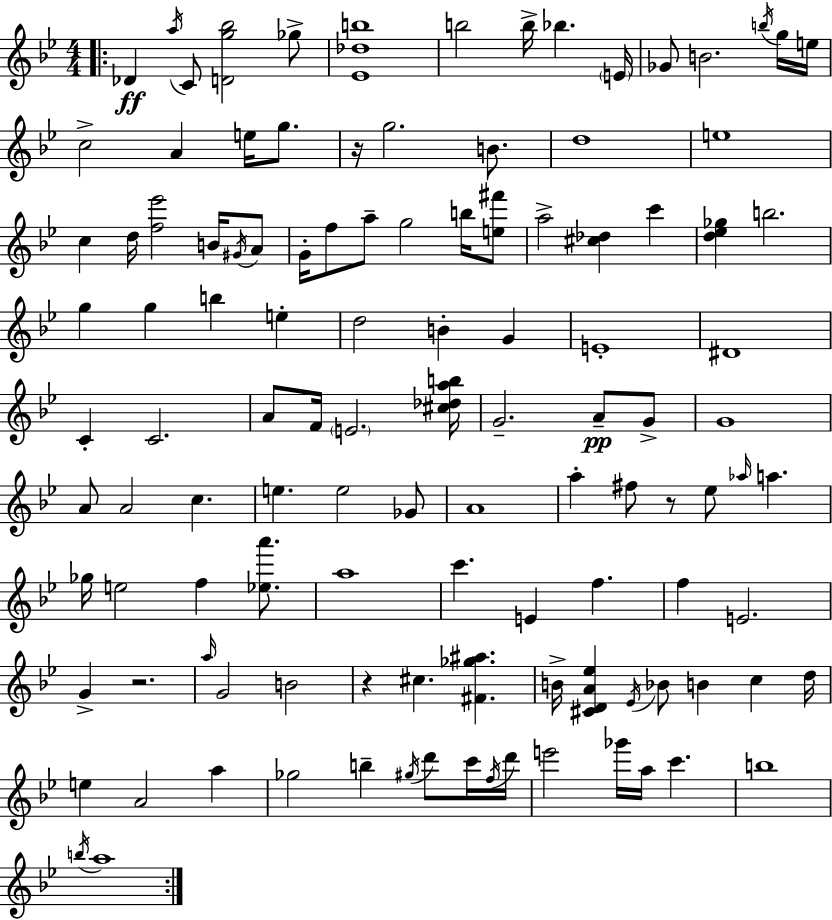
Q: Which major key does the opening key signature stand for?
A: Bb major